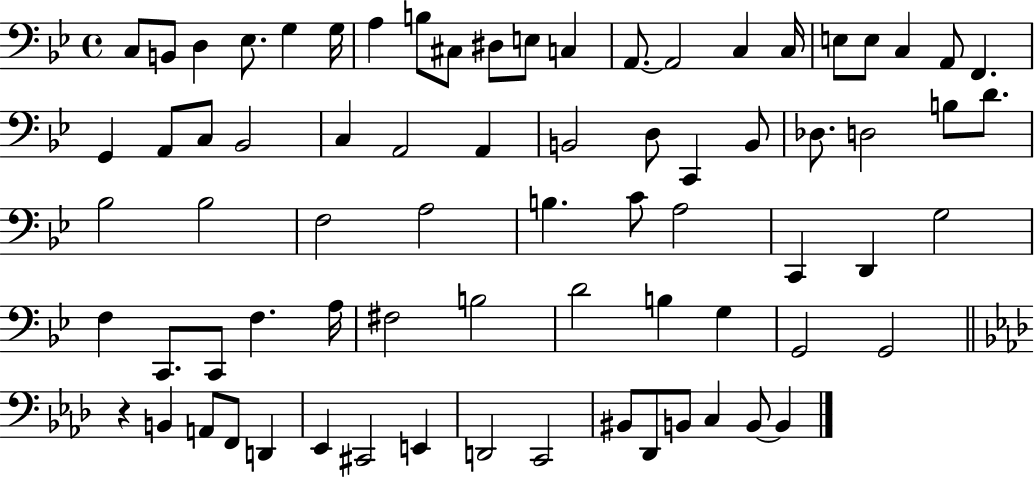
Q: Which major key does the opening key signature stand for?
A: Bb major